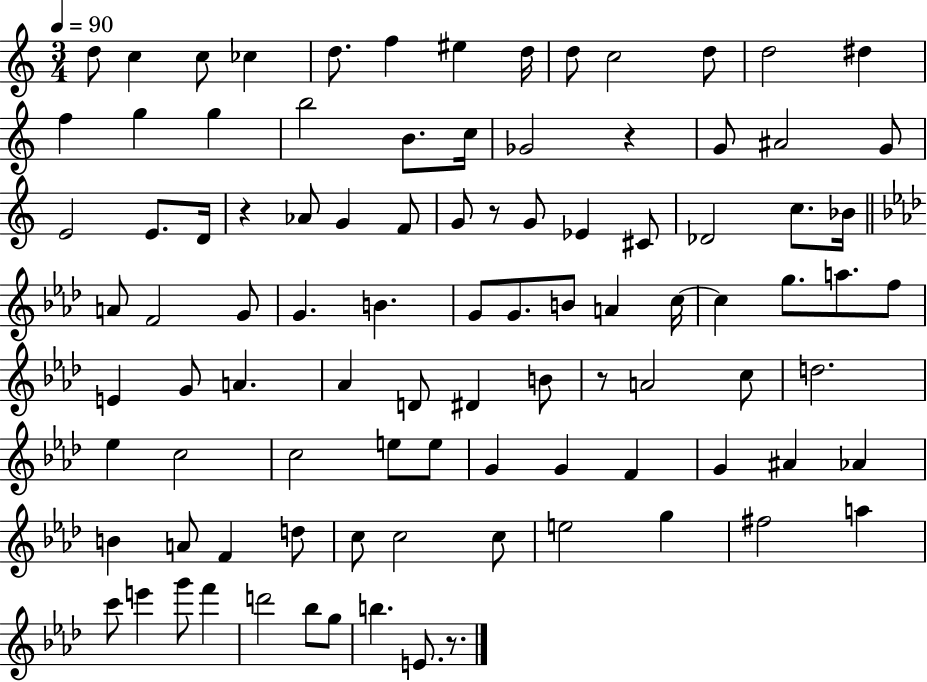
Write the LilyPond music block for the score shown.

{
  \clef treble
  \numericTimeSignature
  \time 3/4
  \key c \major
  \tempo 4 = 90
  d''8 c''4 c''8 ces''4 | d''8. f''4 eis''4 d''16 | d''8 c''2 d''8 | d''2 dis''4 | \break f''4 g''4 g''4 | b''2 b'8. c''16 | ges'2 r4 | g'8 ais'2 g'8 | \break e'2 e'8. d'16 | r4 aes'8 g'4 f'8 | g'8 r8 g'8 ees'4 cis'8 | des'2 c''8. bes'16 | \break \bar "||" \break \key aes \major a'8 f'2 g'8 | g'4. b'4. | g'8 g'8. b'8 a'4 c''16~ | c''4 g''8. a''8. f''8 | \break e'4 g'8 a'4. | aes'4 d'8 dis'4 b'8 | r8 a'2 c''8 | d''2. | \break ees''4 c''2 | c''2 e''8 e''8 | g'4 g'4 f'4 | g'4 ais'4 aes'4 | \break b'4 a'8 f'4 d''8 | c''8 c''2 c''8 | e''2 g''4 | fis''2 a''4 | \break c'''8 e'''4 g'''8 f'''4 | d'''2 bes''8 g''8 | b''4. e'8. r8. | \bar "|."
}